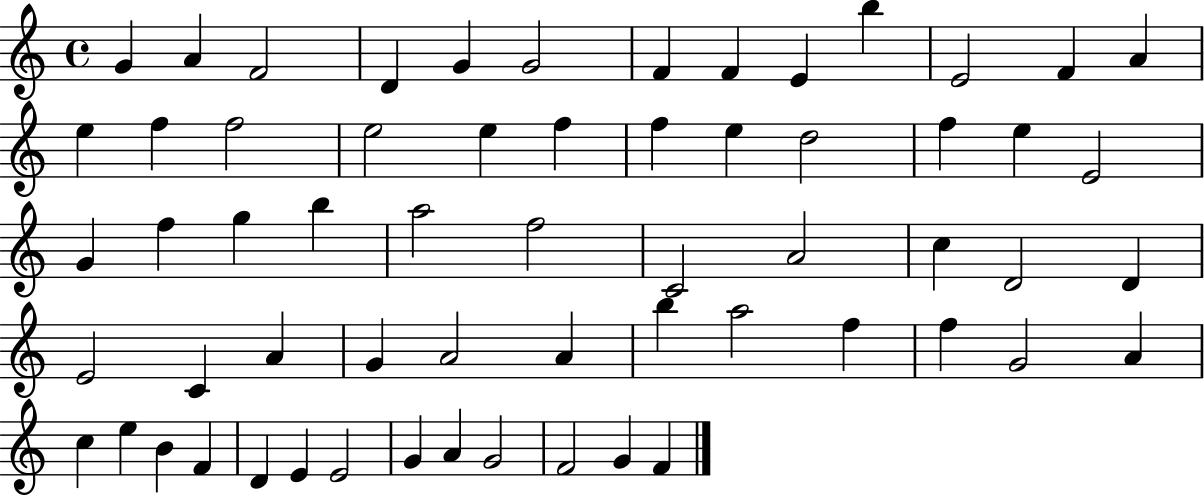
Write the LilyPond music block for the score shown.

{
  \clef treble
  \time 4/4
  \defaultTimeSignature
  \key c \major
  g'4 a'4 f'2 | d'4 g'4 g'2 | f'4 f'4 e'4 b''4 | e'2 f'4 a'4 | \break e''4 f''4 f''2 | e''2 e''4 f''4 | f''4 e''4 d''2 | f''4 e''4 e'2 | \break g'4 f''4 g''4 b''4 | a''2 f''2 | c'2 a'2 | c''4 d'2 d'4 | \break e'2 c'4 a'4 | g'4 a'2 a'4 | b''4 a''2 f''4 | f''4 g'2 a'4 | \break c''4 e''4 b'4 f'4 | d'4 e'4 e'2 | g'4 a'4 g'2 | f'2 g'4 f'4 | \break \bar "|."
}